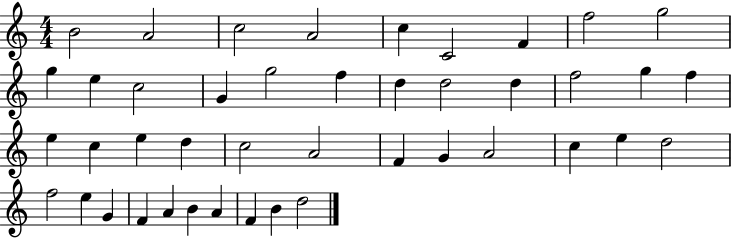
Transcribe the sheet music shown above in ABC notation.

X:1
T:
M:4/4
L:1/8
K:C
B4 A4 | c4 A4 | c2 C4 F2 | f4 g4 |
g2 e2 c4 | G2 g4 f2 | d2 d4 d2 | f4 g2 f2 |
e2 c2 e2 d2 | c4 A4 | F2 G2 A4 | c2 e2 d4 |
f4 e2 G2 | F2 A2 B2 A2 | F2 B2 d4 |]